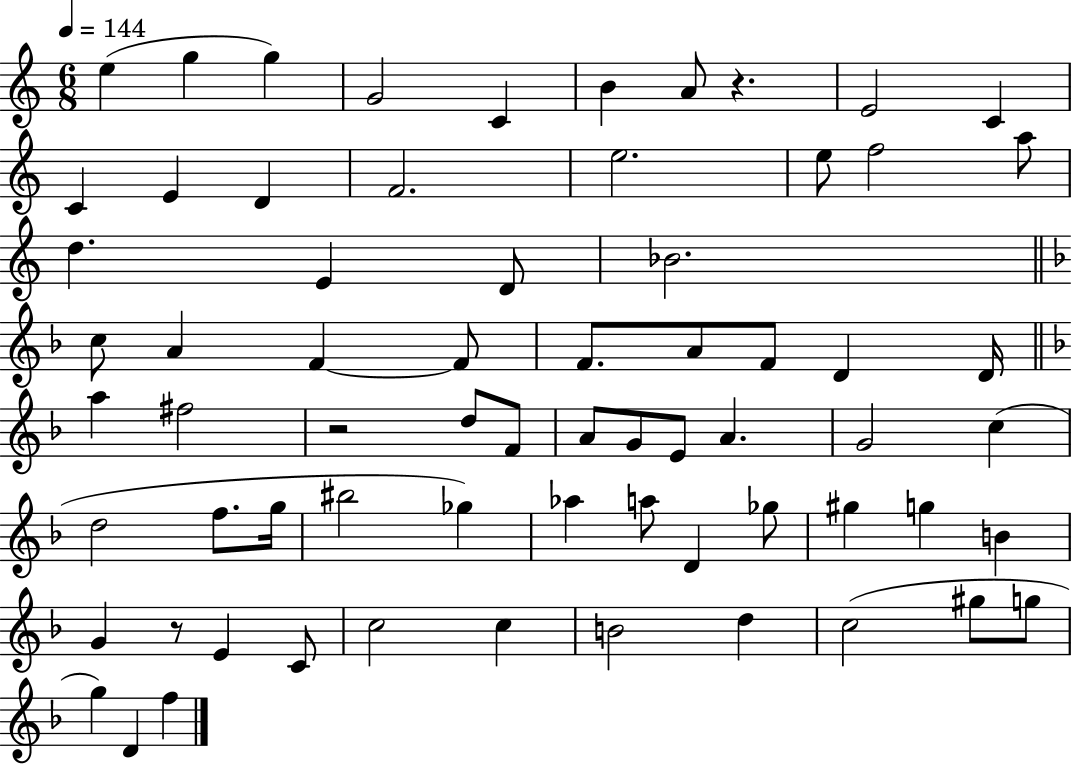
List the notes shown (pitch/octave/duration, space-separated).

E5/q G5/q G5/q G4/h C4/q B4/q A4/e R/q. E4/h C4/q C4/q E4/q D4/q F4/h. E5/h. E5/e F5/h A5/e D5/q. E4/q D4/e Bb4/h. C5/e A4/q F4/q F4/e F4/e. A4/e F4/e D4/q D4/s A5/q F#5/h R/h D5/e F4/e A4/e G4/e E4/e A4/q. G4/h C5/q D5/h F5/e. G5/s B#5/h Gb5/q Ab5/q A5/e D4/q Gb5/e G#5/q G5/q B4/q G4/q R/e E4/q C4/e C5/h C5/q B4/h D5/q C5/h G#5/e G5/e G5/q D4/q F5/q